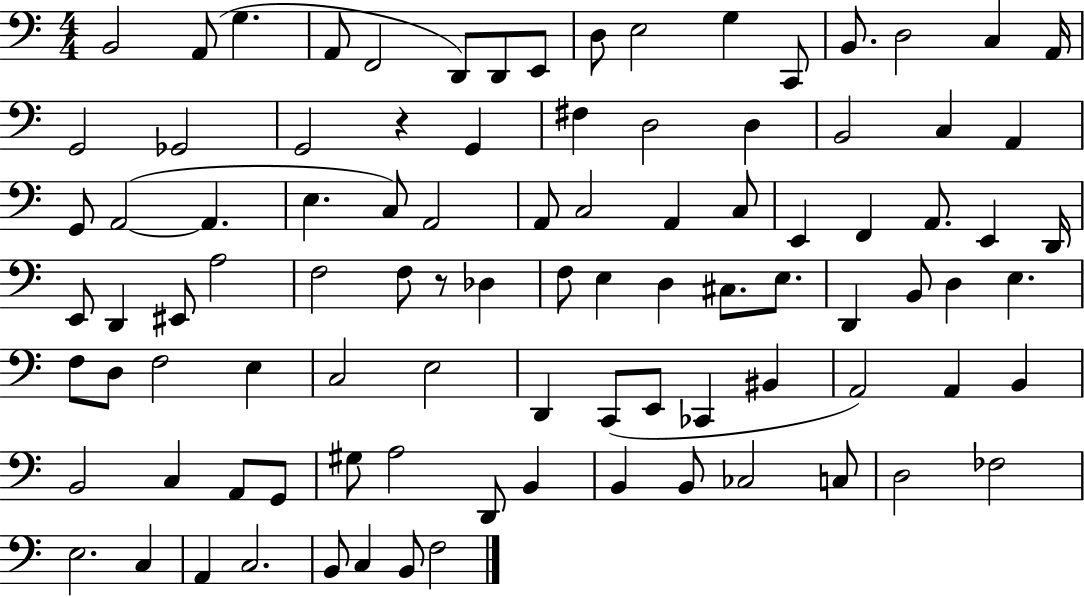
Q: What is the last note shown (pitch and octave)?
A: F3